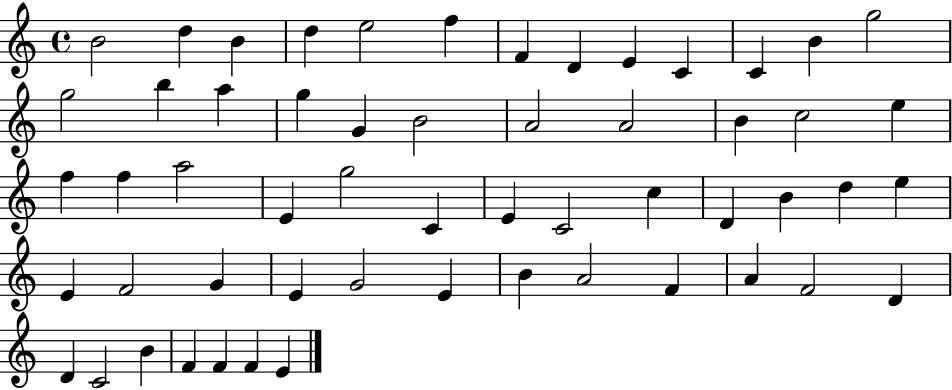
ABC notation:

X:1
T:
M:C
L:1/8
K:C
B4 d2 B2 | d2 e4 f2 | F2 D2 E2 C2 | C2 B2 g4 |
g4 b2 a2 | g2 G2 B4 | A4 A4 | B2 c4 e2 |
f2 f2 a4 | E2 g4 C2 | E2 C4 c2 | D2 B2 d2 e2 |
E2 F4 G2 | E2 G4 E2 | B2 A4 F2 | A2 F4 D2 |
D2 C4 B2 | F2 F2 F2 E2 |]